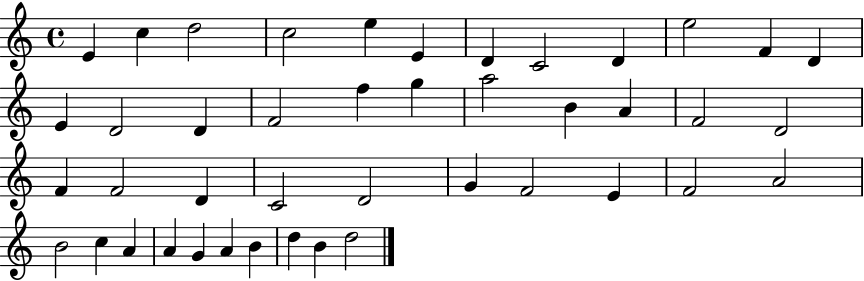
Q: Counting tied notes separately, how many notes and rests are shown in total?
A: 43